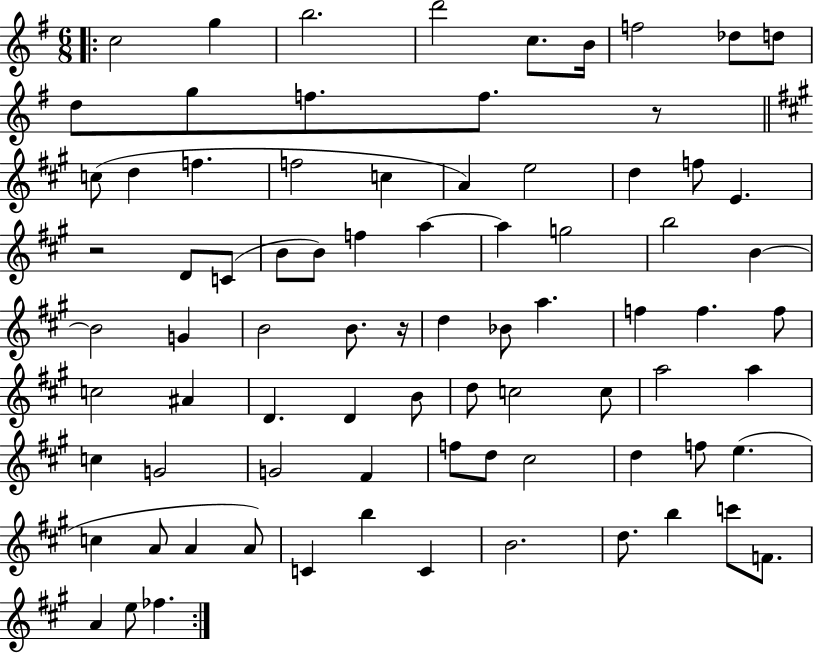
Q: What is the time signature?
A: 6/8